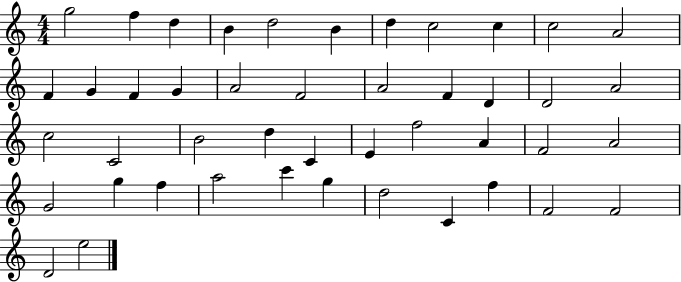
{
  \clef treble
  \numericTimeSignature
  \time 4/4
  \key c \major
  g''2 f''4 d''4 | b'4 d''2 b'4 | d''4 c''2 c''4 | c''2 a'2 | \break f'4 g'4 f'4 g'4 | a'2 f'2 | a'2 f'4 d'4 | d'2 a'2 | \break c''2 c'2 | b'2 d''4 c'4 | e'4 f''2 a'4 | f'2 a'2 | \break g'2 g''4 f''4 | a''2 c'''4 g''4 | d''2 c'4 f''4 | f'2 f'2 | \break d'2 e''2 | \bar "|."
}